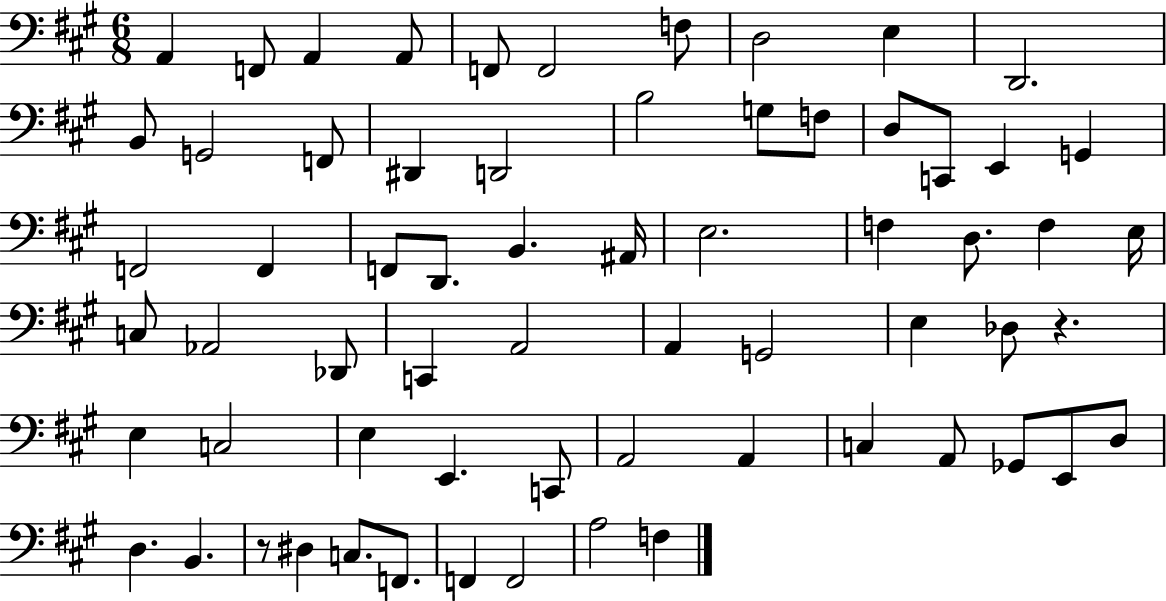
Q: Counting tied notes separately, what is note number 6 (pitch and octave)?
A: F2